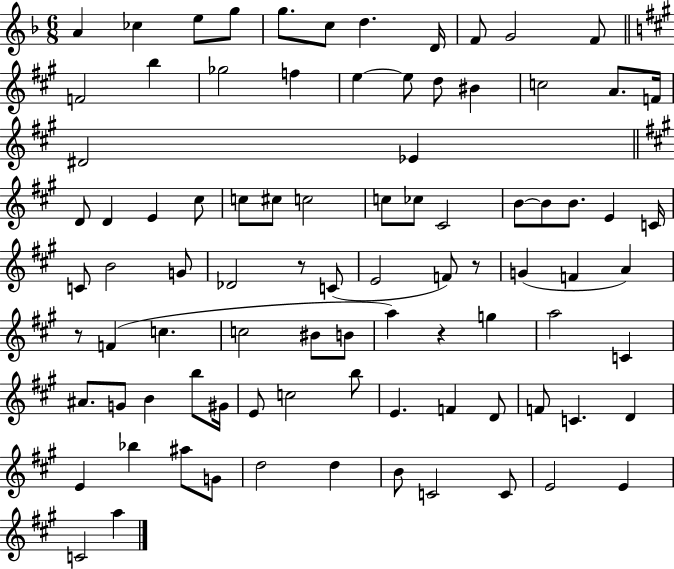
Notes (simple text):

A4/q Cb5/q E5/e G5/e G5/e. C5/e D5/q. D4/s F4/e G4/h F4/e F4/h B5/q Gb5/h F5/q E5/q E5/e D5/e B#4/q C5/h A4/e. F4/s D#4/h Eb4/q D4/e D4/q E4/q C#5/e C5/e C#5/e C5/h C5/e Cb5/e C#4/h B4/e B4/e B4/e. E4/q C4/s C4/e B4/h G4/e Db4/h R/e C4/e E4/h F4/e R/e G4/q F4/q A4/q R/e F4/q C5/q. C5/h B#4/e B4/e A5/q R/q G5/q A5/h C4/q A#4/e. G4/e B4/q B5/e G#4/s E4/e C5/h B5/e E4/q. F4/q D4/e F4/e C4/q. D4/q E4/q Bb5/q A#5/e G4/e D5/h D5/q B4/e C4/h C4/e E4/h E4/q C4/h A5/q